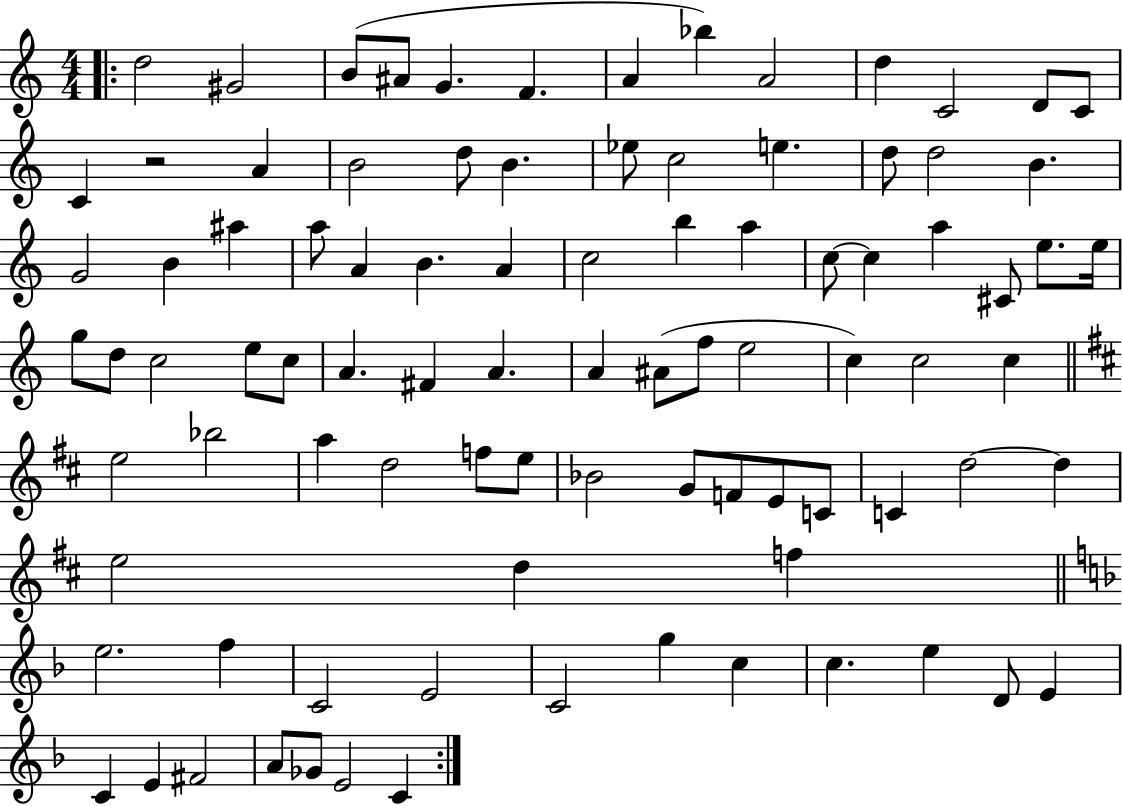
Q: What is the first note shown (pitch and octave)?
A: D5